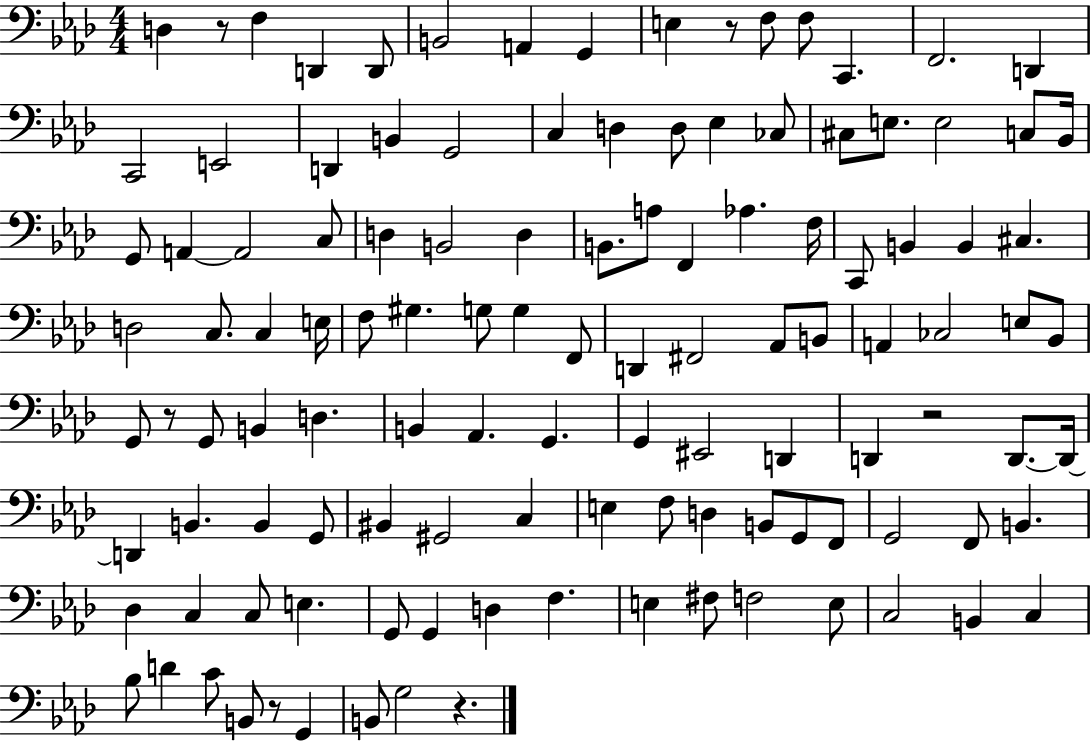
D3/q R/e F3/q D2/q D2/e B2/h A2/q G2/q E3/q R/e F3/e F3/e C2/q. F2/h. D2/q C2/h E2/h D2/q B2/q G2/h C3/q D3/q D3/e Eb3/q Cb3/e C#3/e E3/e. E3/h C3/e Bb2/s G2/e A2/q A2/h C3/e D3/q B2/h D3/q B2/e. A3/e F2/q Ab3/q. F3/s C2/e B2/q B2/q C#3/q. D3/h C3/e. C3/q E3/s F3/e G#3/q. G3/e G3/q F2/e D2/q F#2/h Ab2/e B2/e A2/q Cb3/h E3/e Bb2/e G2/e R/e G2/e B2/q D3/q. B2/q Ab2/q. G2/q. G2/q E#2/h D2/q D2/q R/h D2/e. D2/s D2/q B2/q. B2/q G2/e B#2/q G#2/h C3/q E3/q F3/e D3/q B2/e G2/e F2/e G2/h F2/e B2/q. Db3/q C3/q C3/e E3/q. G2/e G2/q D3/q F3/q. E3/q F#3/e F3/h E3/e C3/h B2/q C3/q Bb3/e D4/q C4/e B2/e R/e G2/q B2/e G3/h R/q.